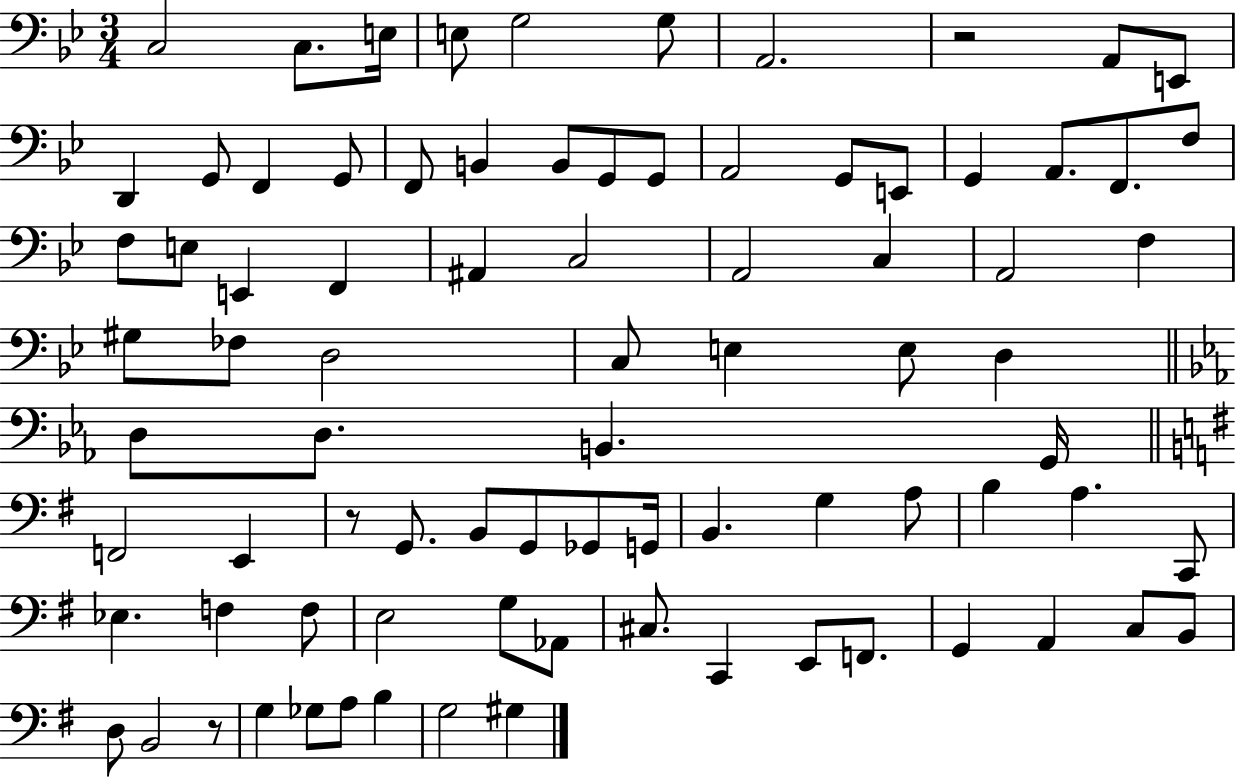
X:1
T:
M:3/4
L:1/8
K:Bb clef=bass
C,4 C,3/2 =E,/2 | =E, G,4 G, | A,,6 | z4 A,, =E,, |
D,,2 G,, F,,2 G,, | F,, =B,,2 =B,, G,, G,, | A,,4 G,, =E,, | G,,2 A,,3/2 F,,3/2 F, |
F, =E, =E,,2 F,,2 | ^A,,2 C,4 | A,,4 C,2 | A,,4 F,2 |
^G, _F, D,4 | C, =E,2 =E, D,2 ||
K:Cm clef=bass
D, D,3/2 =B,,3 G,,/2 ||
K:G clef=bass
=F,,4 E,,2 | z G,,3/2 B,, G,, _G,, =G,,/2 | B,,3 G,2 A, | B,2 A,3 C,, |
_E,3 =F,2 =F, | E,4 G, _A,, | ^C,3/2 =C,,2 E,, =F,,3/2 | G,,2 A,,2 C, B,, |
D, B,,4 z | G,2 _G, A, B,2 | G,4 ^G,2 |]